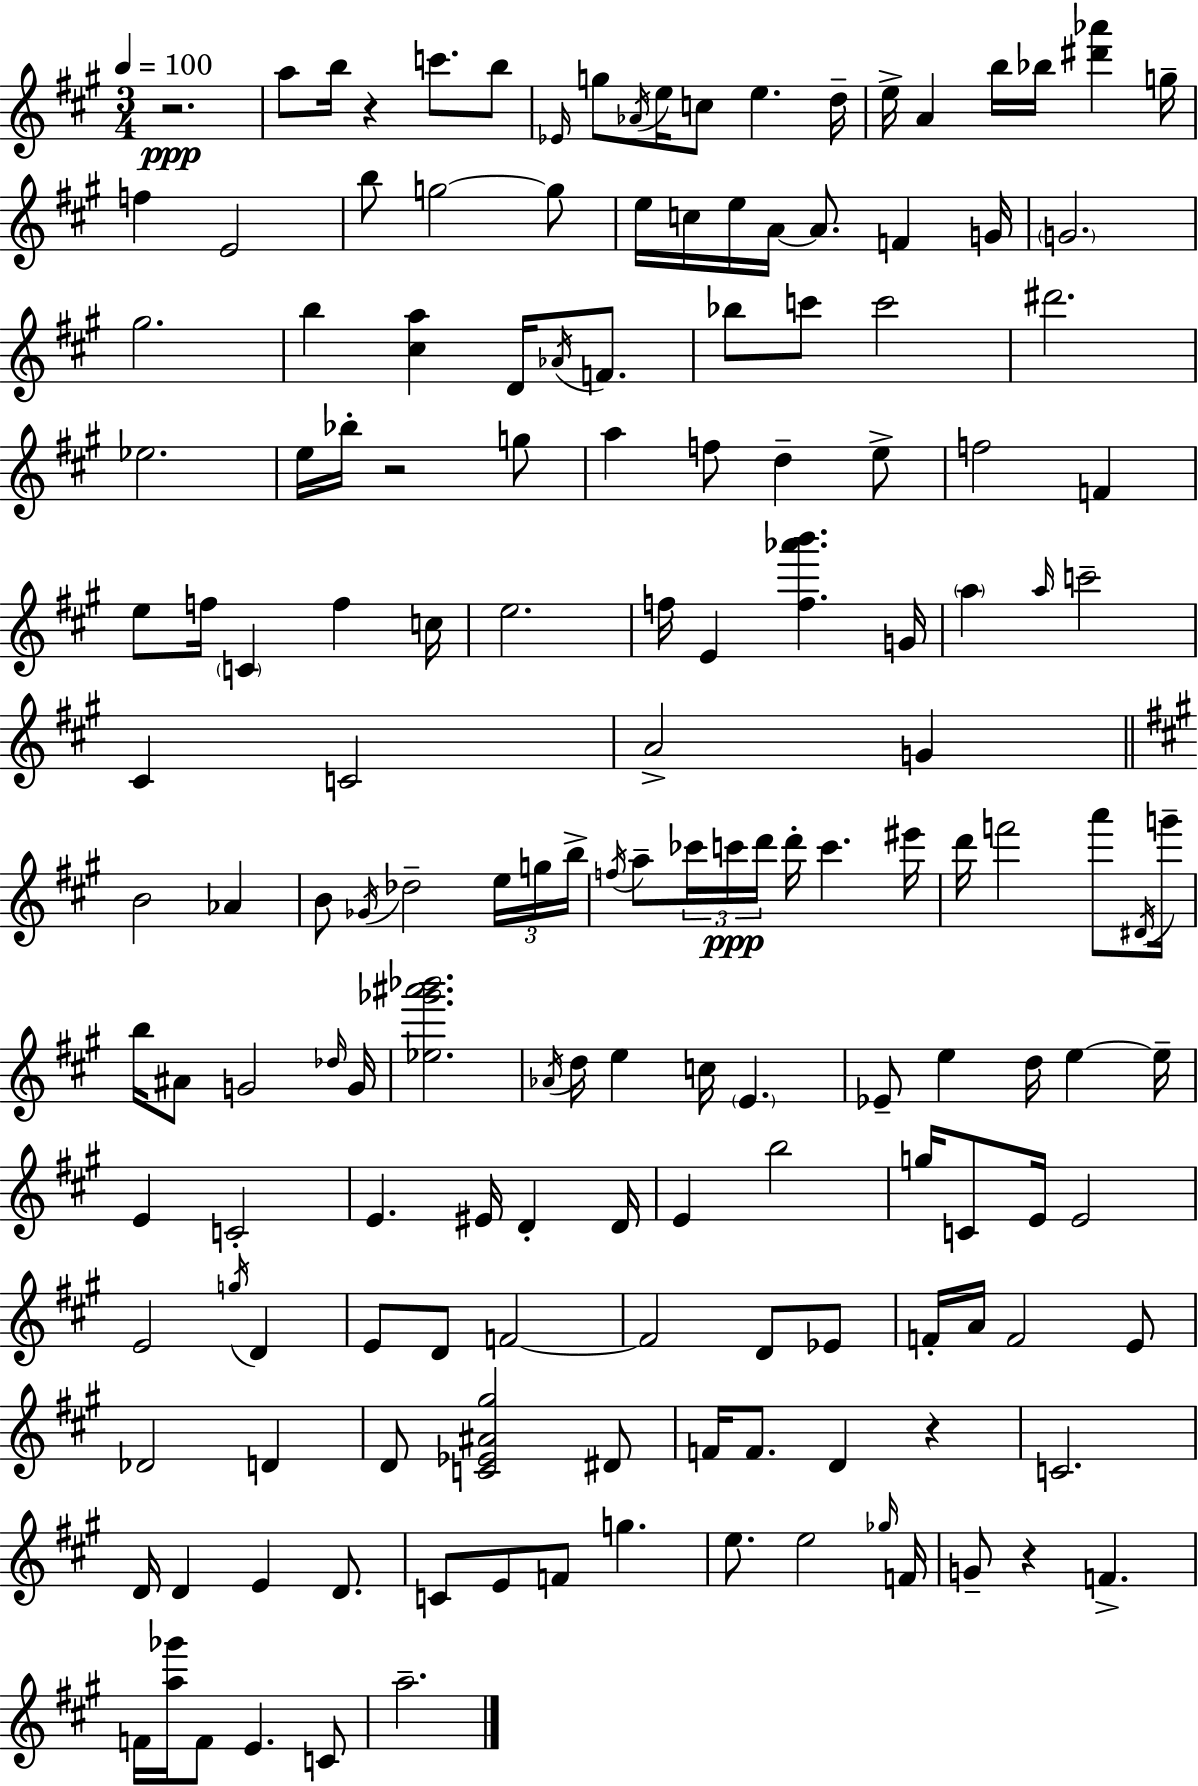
X:1
T:
M:3/4
L:1/8
Q:1/4=100
K:A
!ppp!z6 | a b/2 z2 =c'3/2 b | {_E/2} =g {/_A/2} =e/2 =c =e3 !tenuto!d/2 | !accent!e/2 A2 b/2 _b/2 [^d'_a']2 !tenuto!=g/2 |
=f2 E4 | b =g4- =g | e/2 =c/2 e/2 A/2- A3/2 =F2 =G/2 | =G6 |
g6 | b2 [ca]2 D/2 {/_A/2} =F3/2 | _b =c' =c'4 | ^d'6 |
_e6 | e/2 ._b/2 z4 =g | a2 =f !tenuto!d2 !accent!e | =f4 =F2 |
e =f/2 =C2 =f2 =c/2 | e6 | =f/2 E2 [=f_a'b']3 =G/2 | a2 {a/2} !tenuto!=c'4 |
C2 =C4 | !accent!A4 =G2 ||
K:A
B4 _A2 | B {/_G/2} !tenuto!_d4 (3e/2 =g/2 !accent!b/2 | {/=f/2} !tenuto!a (3_c'/2 !ppp!=c'/2 d'/2 .d'/2 =c'3 ^e'/2 | d'/2 =f'4 a' {/^D/2} !tenuto!=g'/2 |
b/2 ^A =G4 {_d/2} =G/2 | [_e_g'^a'_b']6 | {/_A/2} d/2 e2 =c/2 E3 | !tenuto!_E =e2 d/2 =e2- !tenuto!=e/2 |
E2 .=C4 | E3 ^E/2 .D2 D/2 | E2 b4 | =g/2 =C E/2 E4 |
E4 {/=g/2} D2 | E D =F4- | =F4 D _E | .=F/2 A/2 =F4 E |
_D4 =D2 | D [=C_E^Ag]4 ^D | =F/2 =F3/2 D2 z2 | =C6 |
D/2 D2 E2 D3/2 | =C E =F =g3 | e3/2 e4 {_g/2} =F/2 | !tenuto!=G z2 !accent!=F3 |
=F/2 [a_g']/2 =F E3 =C | !tenuto!a6 |]